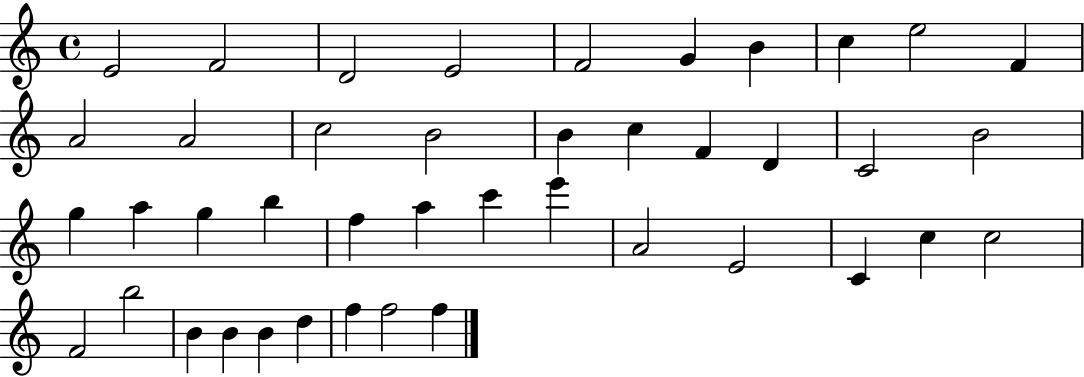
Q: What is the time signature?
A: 4/4